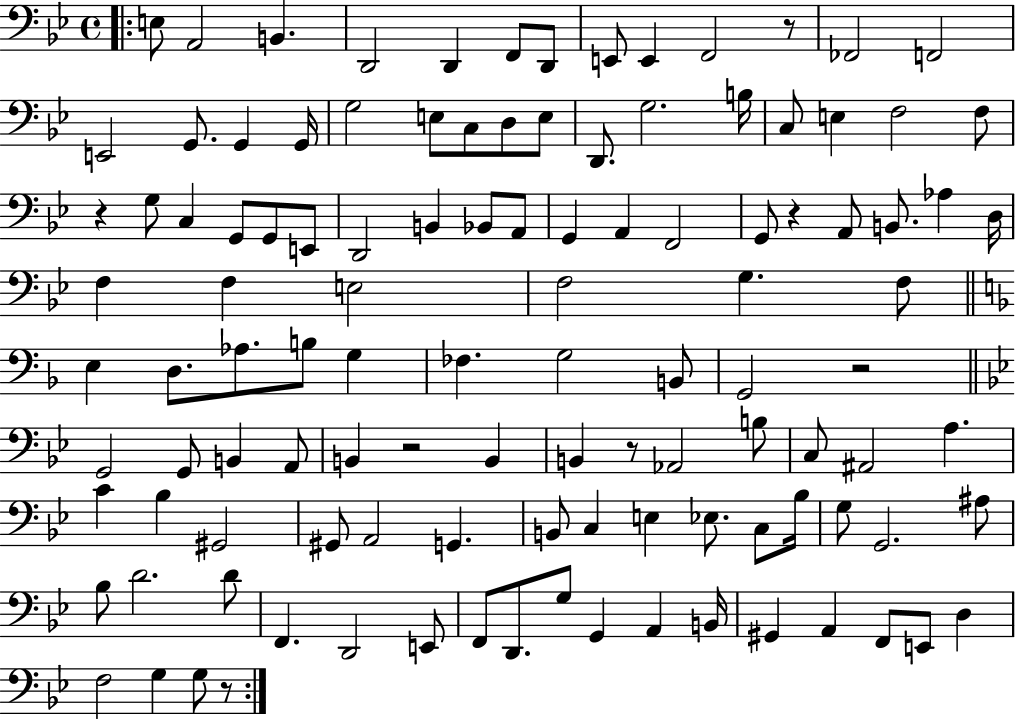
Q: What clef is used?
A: bass